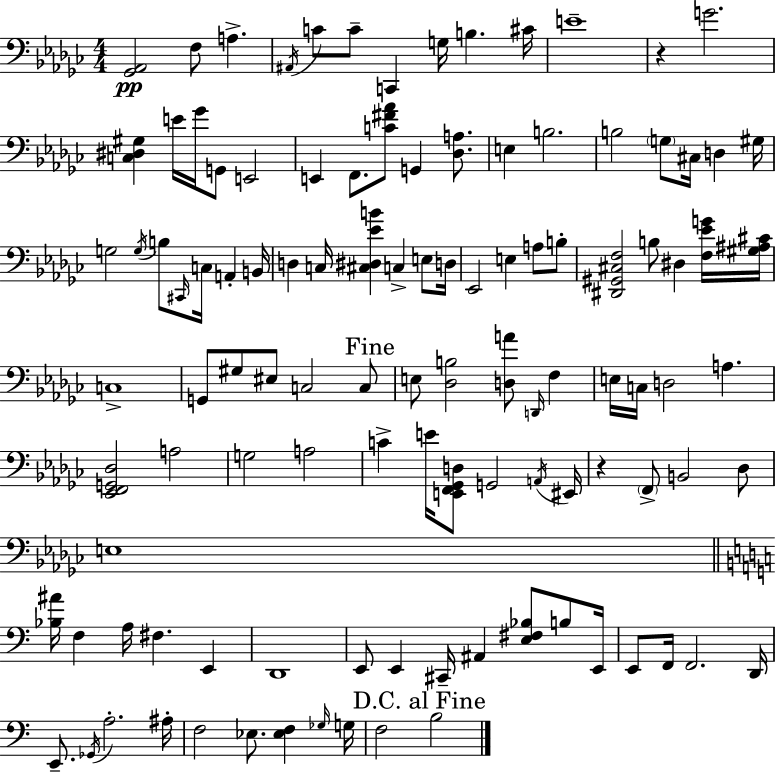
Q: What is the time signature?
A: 4/4